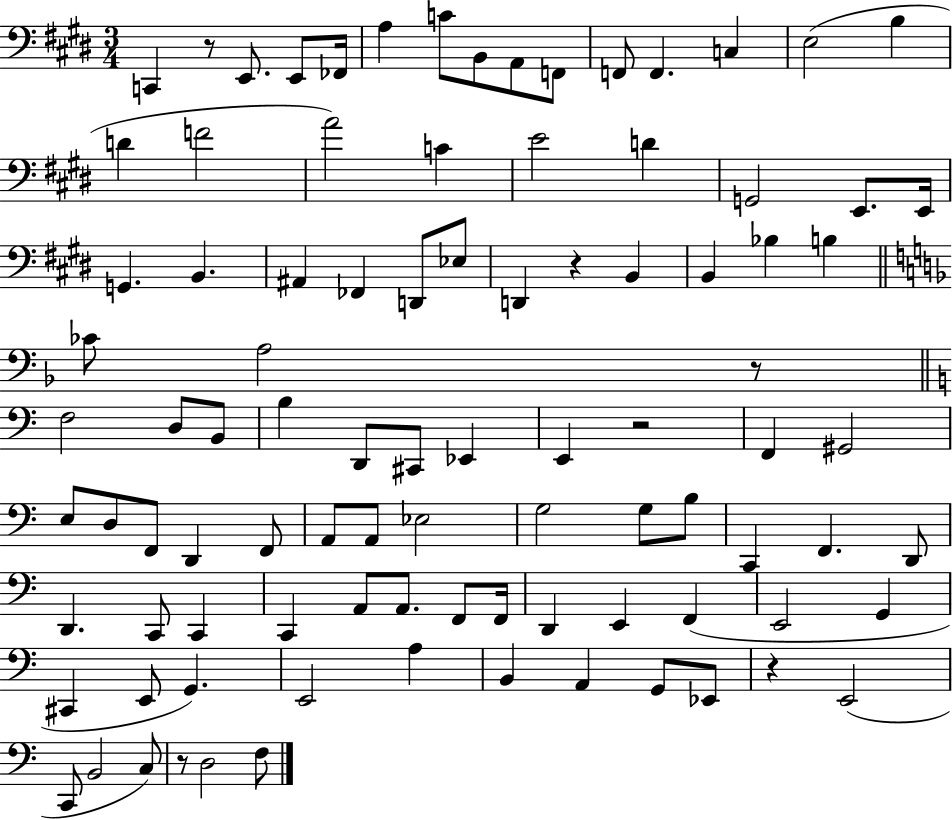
{
  \clef bass
  \numericTimeSignature
  \time 3/4
  \key e \major
  c,4 r8 e,8. e,8 fes,16 | a4 c'8 b,8 a,8 f,8 | f,8 f,4. c4 | e2( b4 | \break d'4 f'2 | a'2) c'4 | e'2 d'4 | g,2 e,8. e,16 | \break g,4. b,4. | ais,4 fes,4 d,8 ees8 | d,4 r4 b,4 | b,4 bes4 b4 | \break \bar "||" \break \key f \major ces'8 a2 r8 | \bar "||" \break \key c \major f2 d8 b,8 | b4 d,8 cis,8 ees,4 | e,4 r2 | f,4 gis,2 | \break e8 d8 f,8 d,4 f,8 | a,8 a,8 ees2 | g2 g8 b8 | c,4 f,4. d,8 | \break d,4. c,8 c,4 | c,4 a,8 a,8. f,8 f,16 | d,4 e,4 f,4( | e,2 g,4 | \break cis,4 e,8 g,4.) | e,2 a4 | b,4 a,4 g,8 ees,8 | r4 e,2( | \break c,8 b,2 c8) | r8 d2 f8 | \bar "|."
}